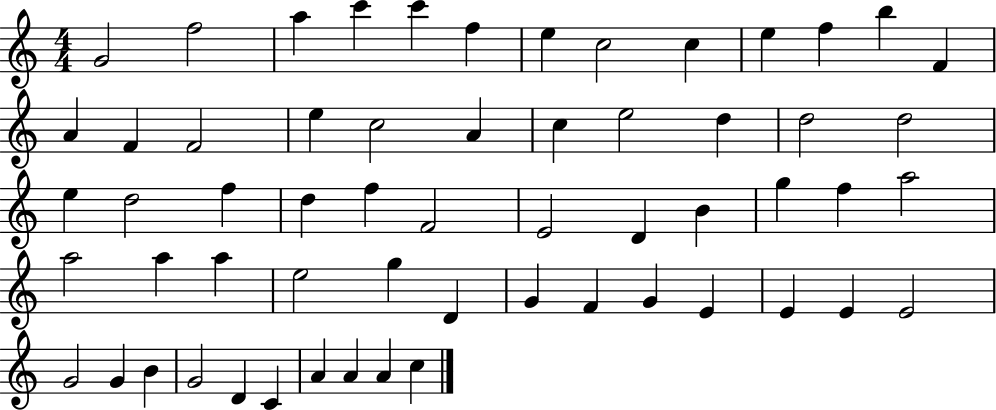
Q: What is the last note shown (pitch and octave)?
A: C5